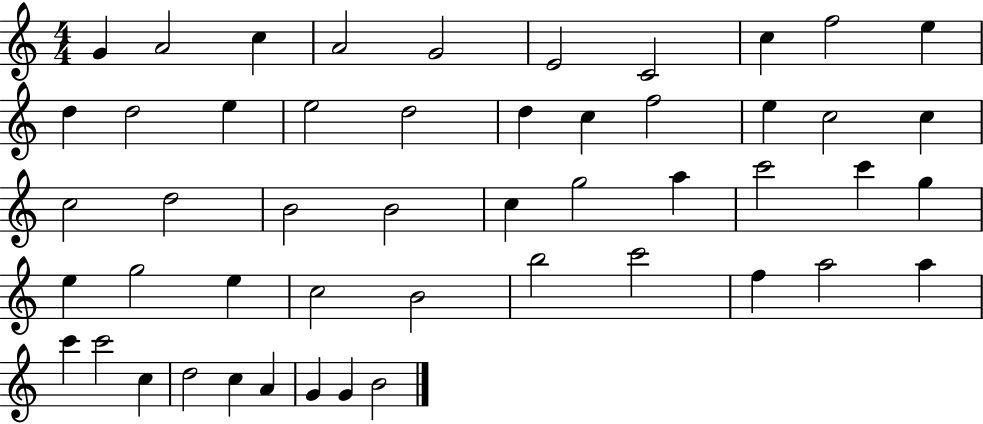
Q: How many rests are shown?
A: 0